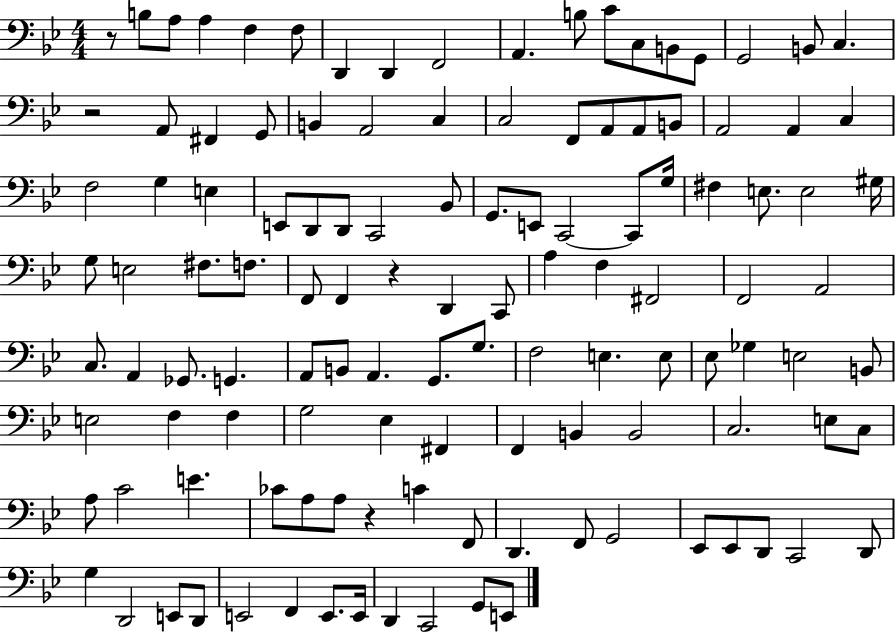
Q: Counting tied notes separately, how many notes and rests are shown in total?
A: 121